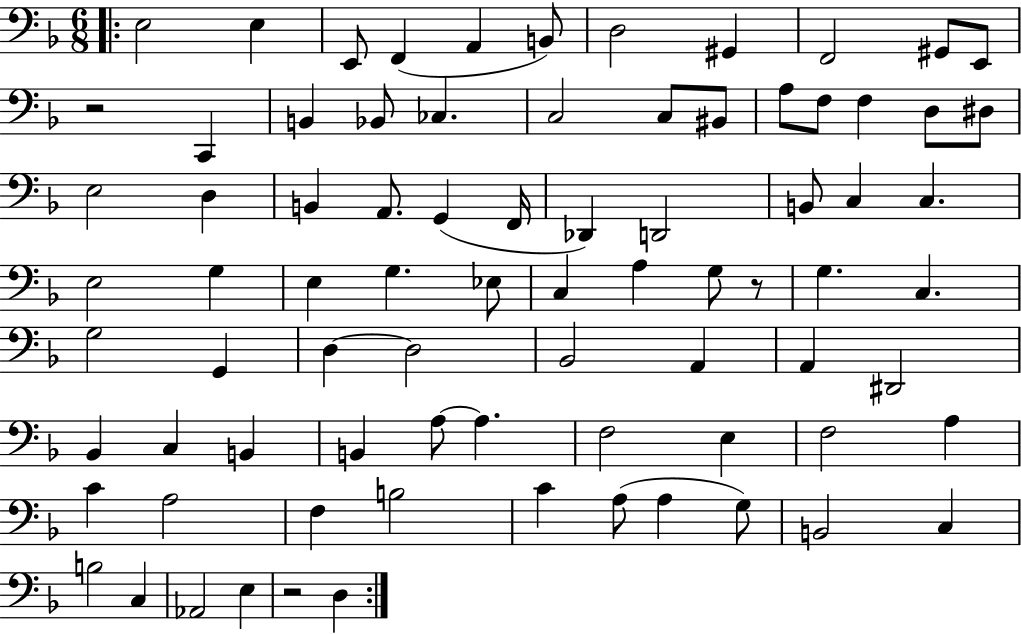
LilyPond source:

{
  \clef bass
  \numericTimeSignature
  \time 6/8
  \key f \major
  \repeat volta 2 { \bar ".|:" e2 e4 | e,8 f,4( a,4 b,8) | d2 gis,4 | f,2 gis,8 e,8 | \break r2 c,4 | b,4 bes,8 ces4. | c2 c8 bis,8 | a8 f8 f4 d8 dis8 | \break e2 d4 | b,4 a,8. g,4( f,16 | des,4) d,2 | b,8 c4 c4. | \break e2 g4 | e4 g4. ees8 | c4 a4 g8 r8 | g4. c4. | \break g2 g,4 | d4~ d2 | bes,2 a,4 | a,4 dis,2 | \break bes,4 c4 b,4 | b,4 a8~ a4. | f2 e4 | f2 a4 | \break c'4 a2 | f4 b2 | c'4 a8( a4 g8) | b,2 c4 | \break b2 c4 | aes,2 e4 | r2 d4 | }
}